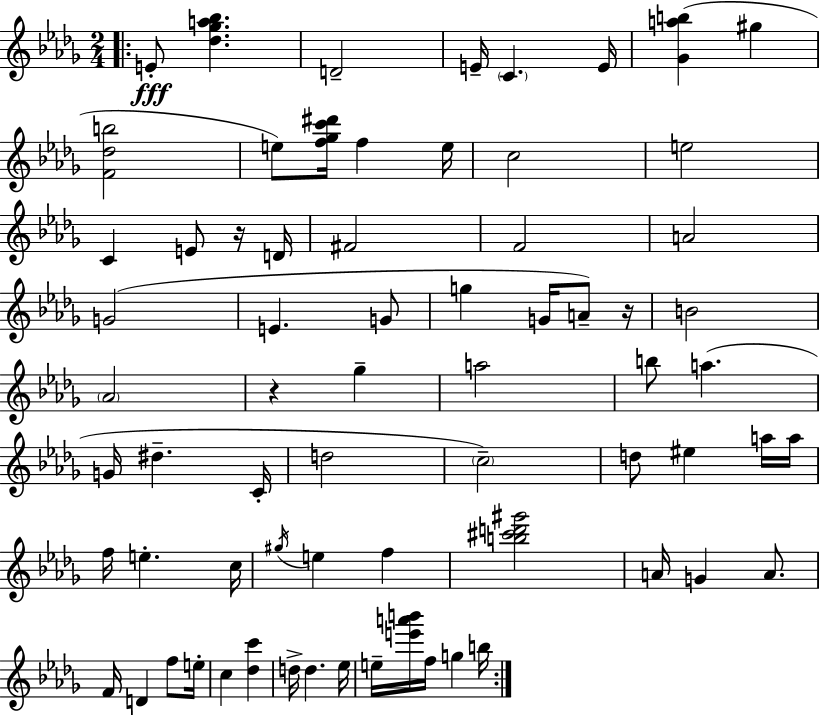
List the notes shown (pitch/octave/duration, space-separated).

E4/e [Db5,Gb5,A5,Bb5]/q. D4/h E4/s C4/q. E4/s [Gb4,A5,B5]/q G#5/q [F4,Db5,B5]/h E5/e [F5,Gb5,C6,D#6]/s F5/q E5/s C5/h E5/h C4/q E4/e R/s D4/s F#4/h F4/h A4/h G4/h E4/q. G4/e G5/q G4/s A4/e R/s B4/h Ab4/h R/q Gb5/q A5/h B5/e A5/q. G4/s D#5/q. C4/s D5/h C5/h D5/e E#5/q A5/s A5/s F5/s E5/q. C5/s {G#5/s} E5/q F5/q [B5,C#6,D6,G#6]/h A4/s G4/q A4/e. F4/s D4/q F5/e E5/s C5/q [Db5,C6]/q D5/s D5/q. Eb5/s E5/s [E6,A6,B6]/s F5/s G5/q B5/s